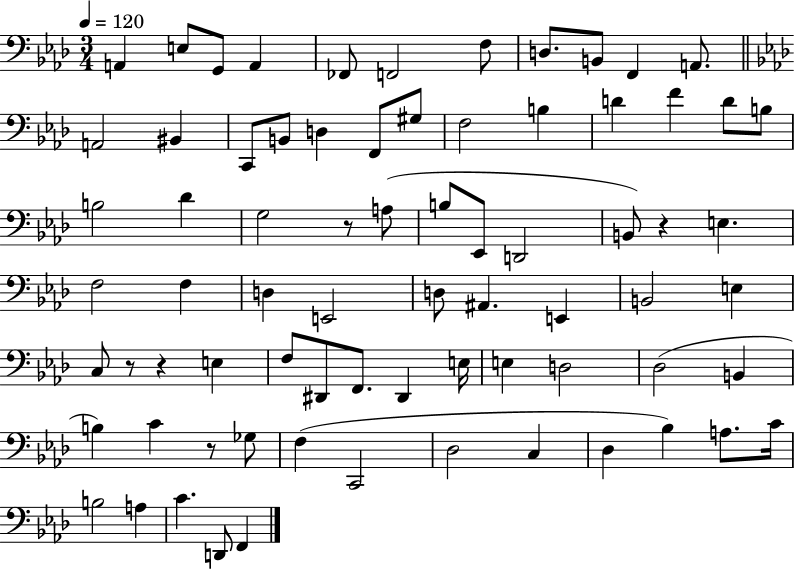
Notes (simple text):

A2/q E3/e G2/e A2/q Fb2/e F2/h F3/e D3/e. B2/e F2/q A2/e. A2/h B#2/q C2/e B2/e D3/q F2/e G#3/e F3/h B3/q D4/q F4/q D4/e B3/e B3/h Db4/q G3/h R/e A3/e B3/e Eb2/e D2/h B2/e R/q E3/q. F3/h F3/q D3/q E2/h D3/e A#2/q. E2/q B2/h E3/q C3/e R/e R/q E3/q F3/e D#2/e F2/e. D#2/q E3/s E3/q D3/h Db3/h B2/q B3/q C4/q R/e Gb3/e F3/q C2/h Db3/h C3/q Db3/q Bb3/q A3/e. C4/s B3/h A3/q C4/q. D2/e F2/q